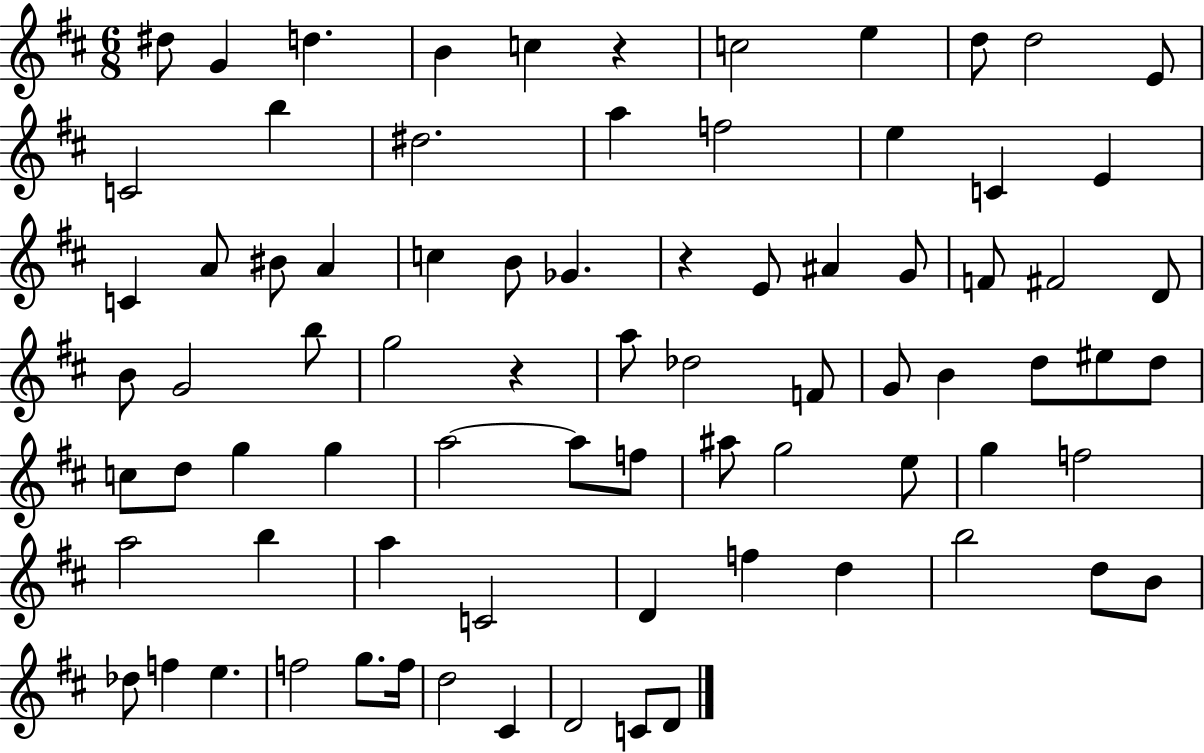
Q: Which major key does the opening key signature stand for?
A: D major